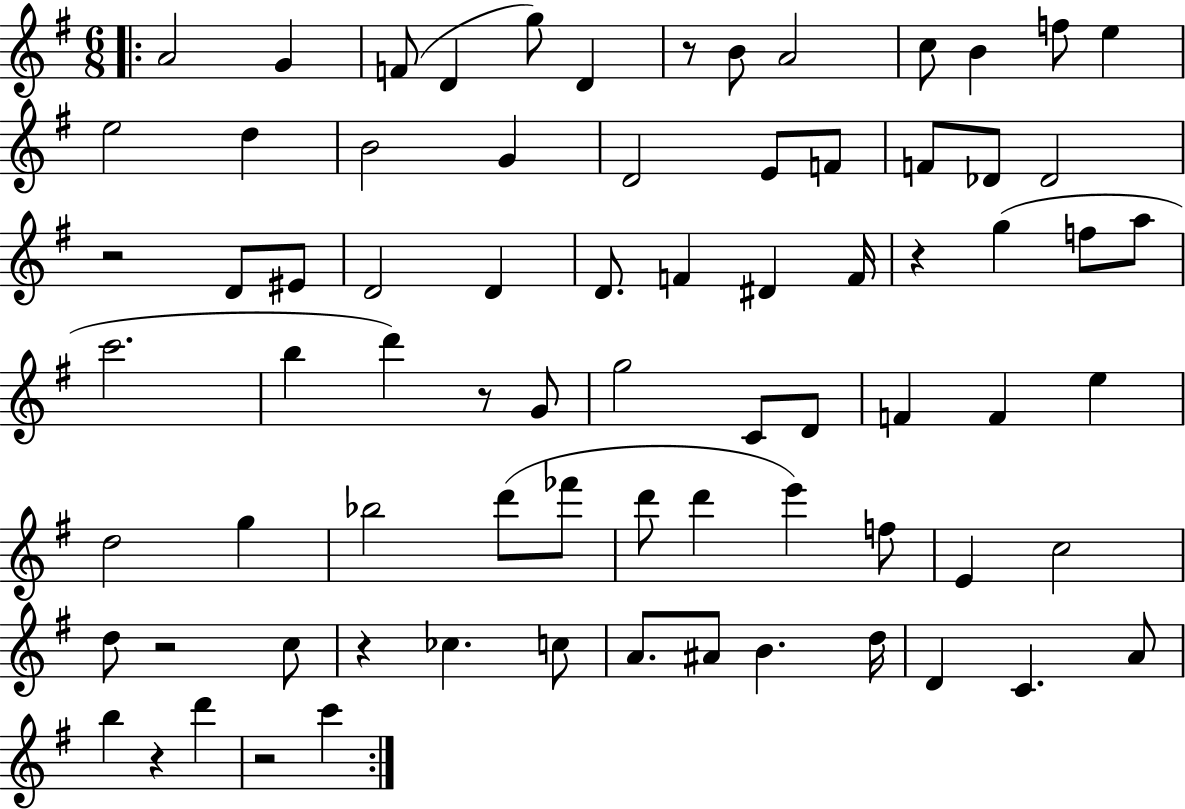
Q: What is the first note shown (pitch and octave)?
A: A4